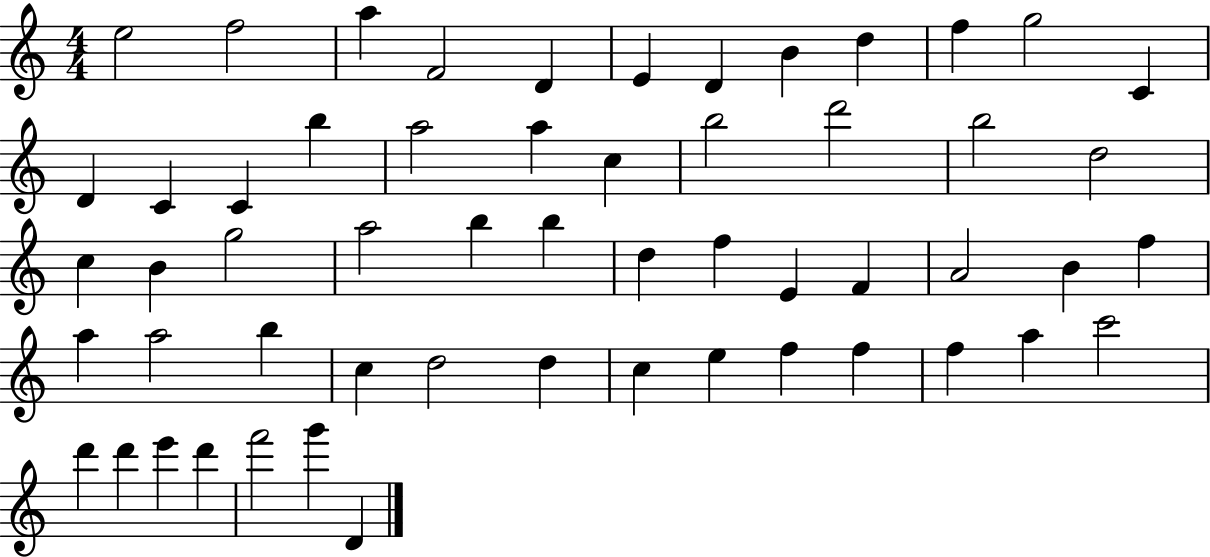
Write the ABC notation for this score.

X:1
T:
M:4/4
L:1/8
K:C
e4 f4 | a2 F4 D2 | E2 D2 B2 d2 | f2 g4 C2 |
D2 C2 C2 b2 | a4 a2 c2 | b4 d'4 | b4 d4 |
c2 B2 g4 | a4 b2 b2 | d2 f2 E2 F2 | A4 B2 f2 |
a2 a4 b2 | c2 d4 d2 | c2 e2 f2 f2 | f2 a2 c'4 |
d'2 d'2 e'2 d'2 | f'4 g'2 D2 |]